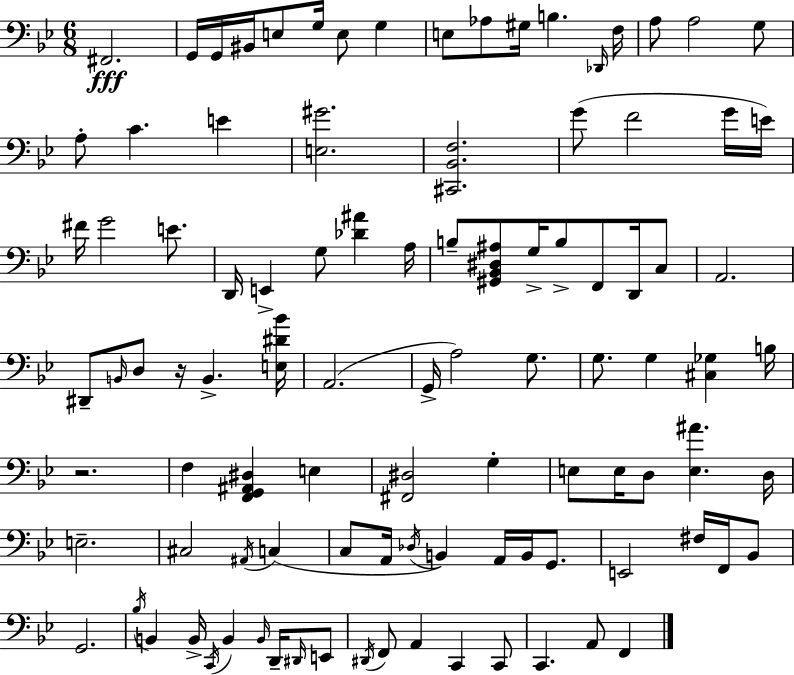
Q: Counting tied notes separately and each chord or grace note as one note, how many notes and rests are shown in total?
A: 100